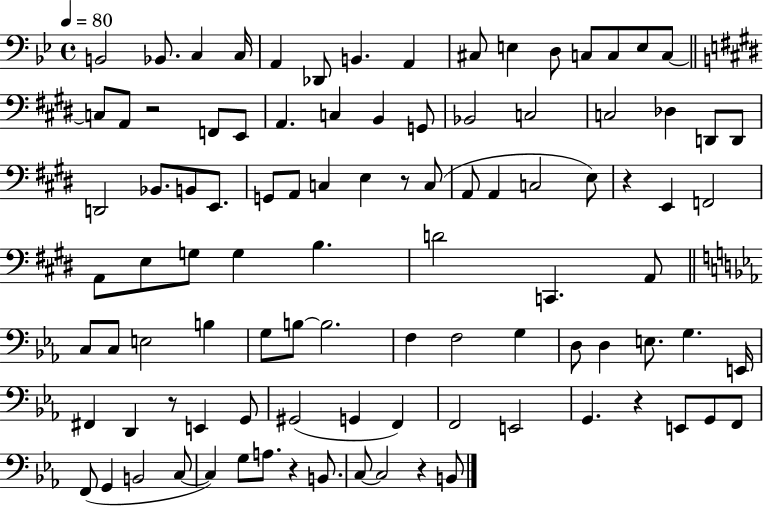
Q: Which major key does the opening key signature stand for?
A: Bb major